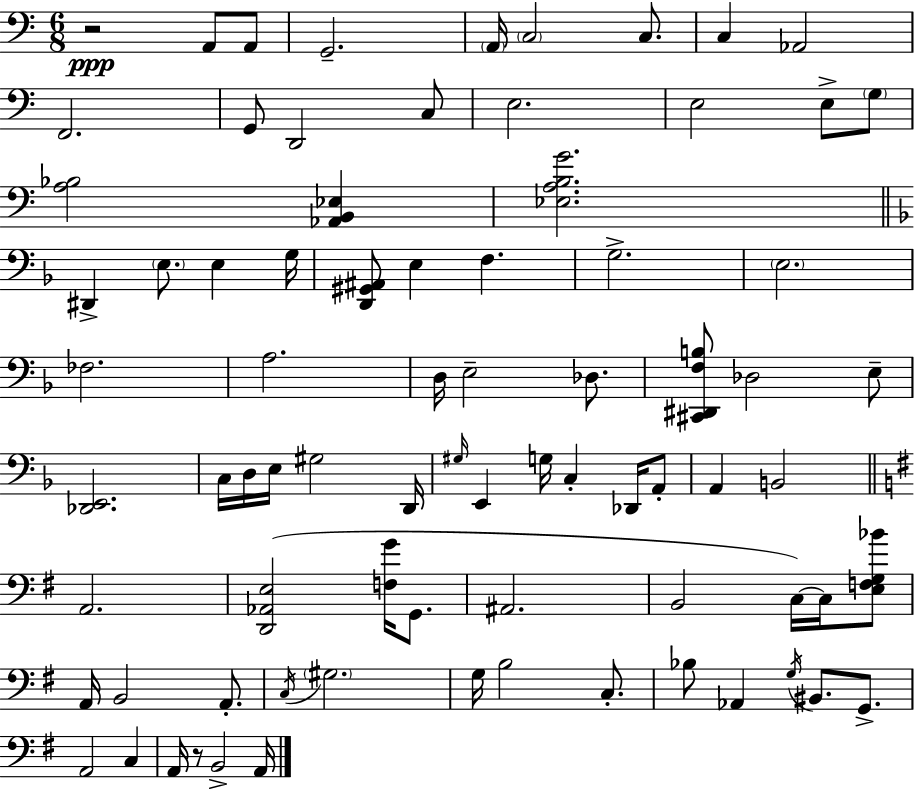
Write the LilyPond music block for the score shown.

{
  \clef bass
  \numericTimeSignature
  \time 6/8
  \key c \major
  r2\ppp a,8 a,8 | g,2.-- | \parenthesize a,16 \parenthesize c2 c8. | c4 aes,2 | \break f,2. | g,8 d,2 c8 | e2. | e2 e8-> \parenthesize g8 | \break <a bes>2 <aes, b, ees>4 | <ees a b g'>2. | \bar "||" \break \key d \minor dis,4-> \parenthesize e8. e4 g16 | <d, gis, ais,>8 e4 f4. | g2.-> | \parenthesize e2. | \break fes2. | a2. | d16 e2-- des8. | <cis, dis, f b>8 des2 e8-- | \break <des, e,>2. | c16 d16 e16 gis2 d,16 | \grace { gis16 } e,4 g16 c4-. des,16 a,8-. | a,4 b,2 | \break \bar "||" \break \key e \minor a,2. | <d, aes, e>2( <f g'>16 g,8. | ais,2. | b,2 c16~) c16 <e f g bes'>8 | \break a,16 b,2 a,8.-. | \acciaccatura { c16 } \parenthesize gis2. | g16 b2 c8.-. | bes8 aes,4 \acciaccatura { g16 } bis,8. g,8.-> | \break a,2 c4 | a,16 r8 b,2-> a,16 | \bar "|."
}